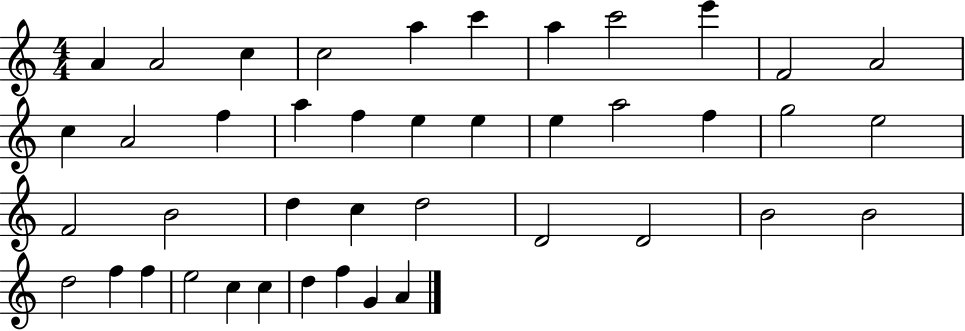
{
  \clef treble
  \numericTimeSignature
  \time 4/4
  \key c \major
  a'4 a'2 c''4 | c''2 a''4 c'''4 | a''4 c'''2 e'''4 | f'2 a'2 | \break c''4 a'2 f''4 | a''4 f''4 e''4 e''4 | e''4 a''2 f''4 | g''2 e''2 | \break f'2 b'2 | d''4 c''4 d''2 | d'2 d'2 | b'2 b'2 | \break d''2 f''4 f''4 | e''2 c''4 c''4 | d''4 f''4 g'4 a'4 | \bar "|."
}